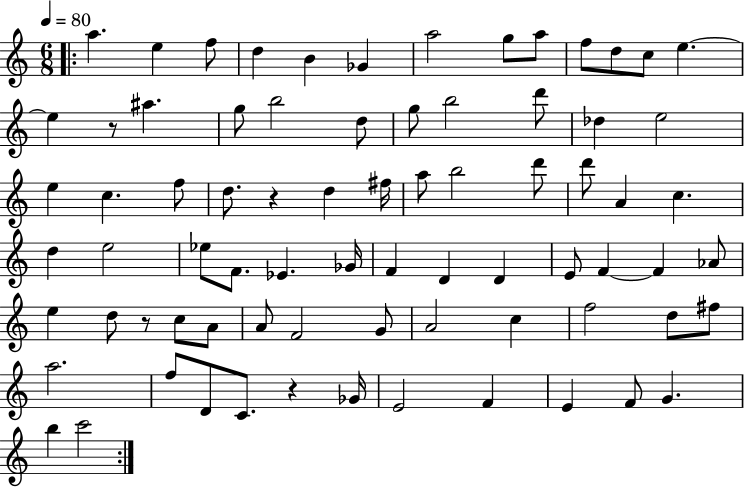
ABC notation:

X:1
T:
M:6/8
L:1/8
Q:1/4=80
K:C
|: a3 e2 f | d2 B2 _G2 | a4 g a | f d c e3- |
e2 z ^a3 | g b4 d | g b4 d' | _d2 e4 |
e2 c3 f | d3/2 z2 d2 ^f/2 | a b4 d' | d' A2 c3 |
d2 e4 | _e F3/2 _E3 _G/2 | F2 D2 D2 | E F2- F2 _A |
e2 d z c A | A F4 G | A4 c2 | f4 d ^f |
a6 | f D C3/2 z2 _G/2 | E4 F2 | E2 F G3 |
b2 c'4 :|